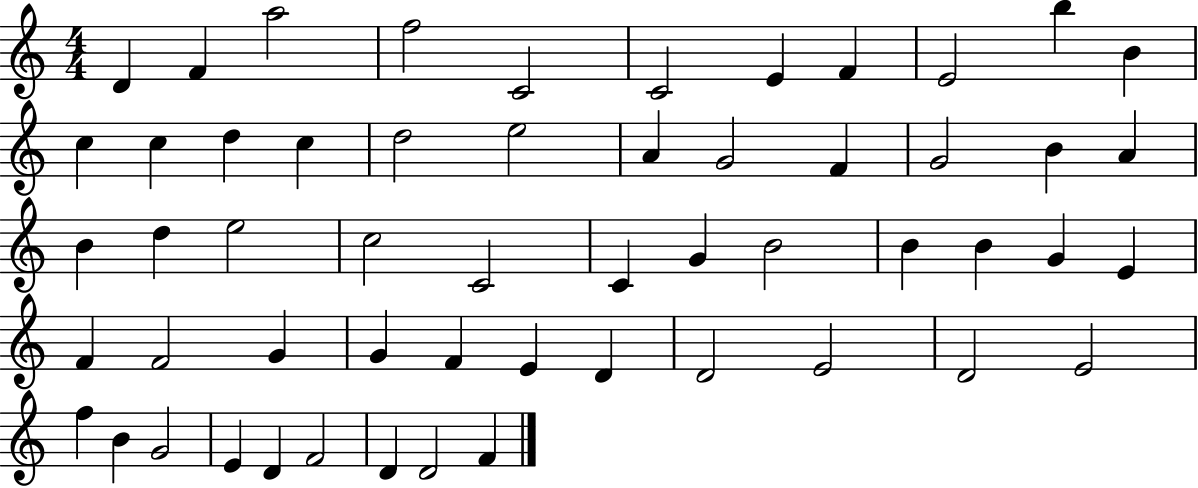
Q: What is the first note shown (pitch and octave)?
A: D4